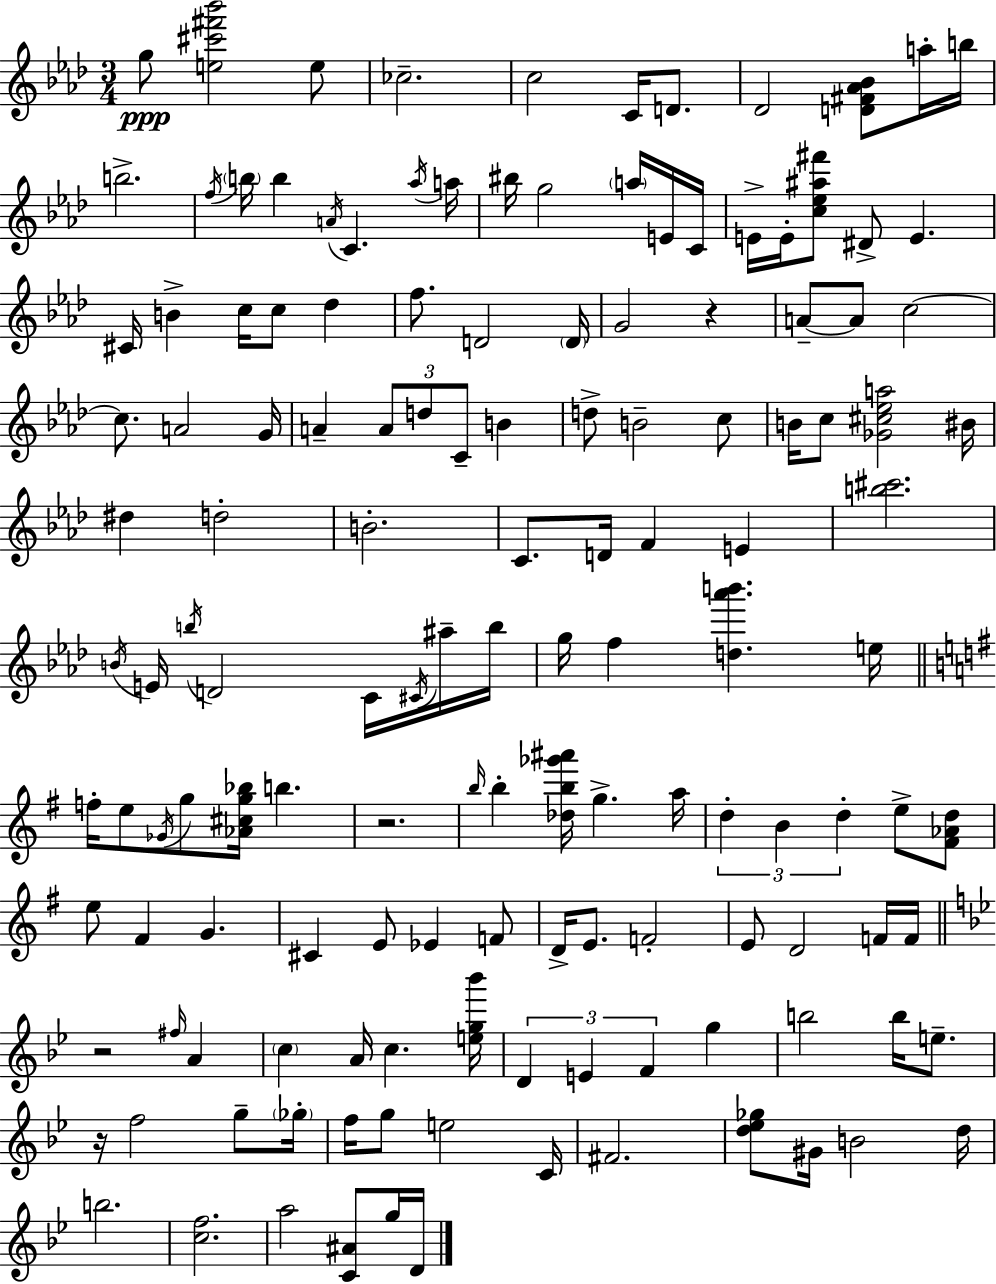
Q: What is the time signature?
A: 3/4